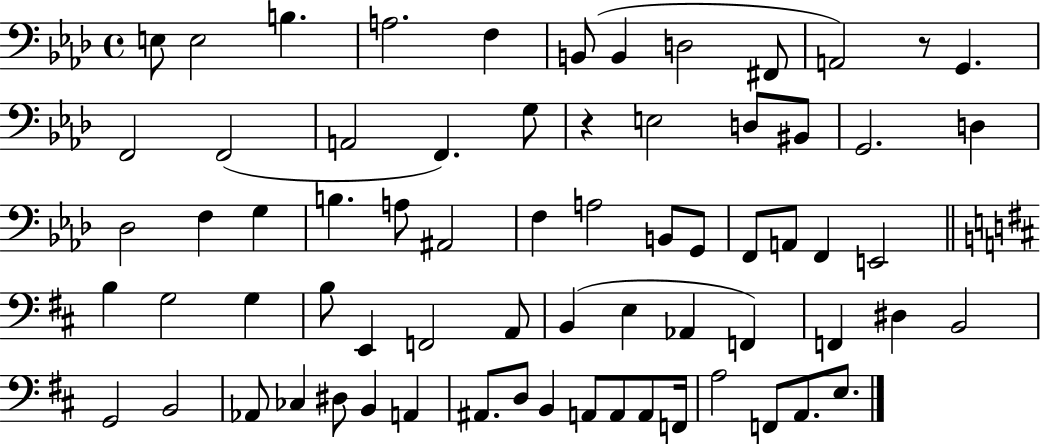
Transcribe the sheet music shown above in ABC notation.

X:1
T:
M:C
L:1/8
K:Ab clef=bass
=E, =E,4 =B,3 | =A,6 F,2 | (=B,, =B,,2 =D,4 ^F,, | =A,,4) z G,,3 |
F,,4 (F,,4 | =A,,4 F,,3) G, | z2 =E,4 =D, ^B,, | G,,6 =D,2 |
D,4 F,2 G,2 | =B,3 =A, ^A,,4 | F,2 =A,4 =B,, G,, | F,, =A,, F,,2 =E,,4 ||
K:D clef=bass
B,2 G,4 G,2 | B, E,,2 =F,,4 A,, | (B,,2 E,2 _A,,2 =F,,2) | =F,,2 ^D,2 B,,4 |
G,,4 B,,4 | _A,, _C,2 ^D, B,,2 =A,,2 | ^A,,3/2 D, B,,2 =A,, =A,, =A,, =F,,/2 | A,4 =F,, A,,3/2 E,3/2 |]